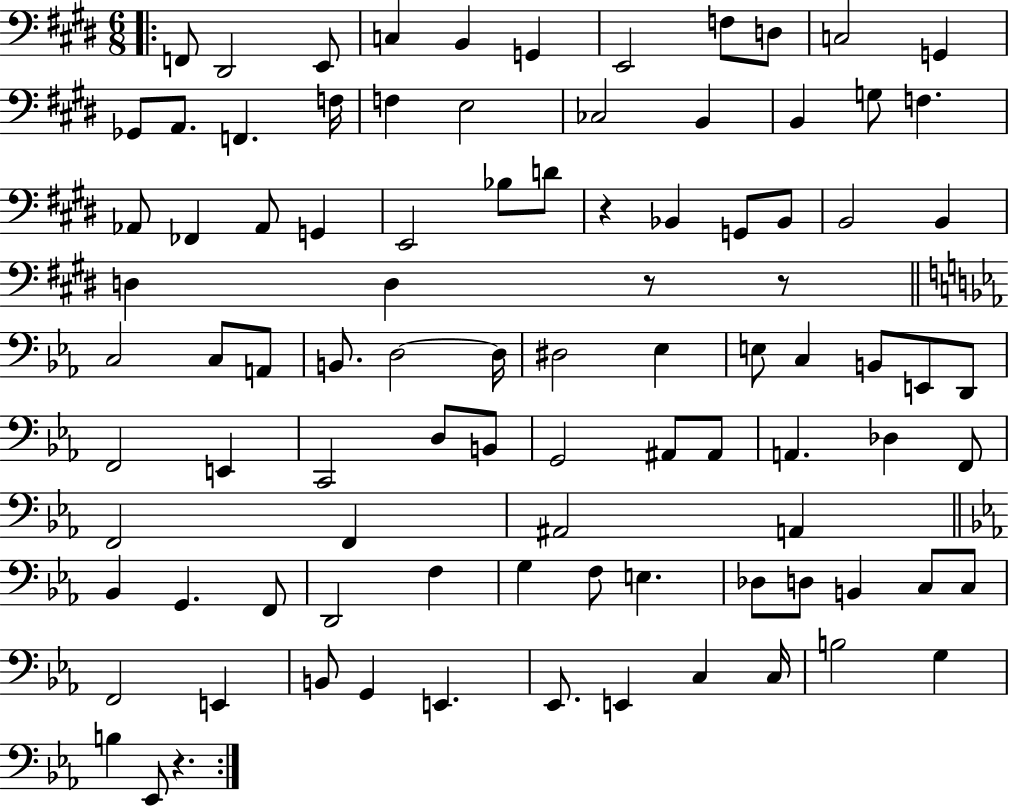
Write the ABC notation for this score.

X:1
T:
M:6/8
L:1/8
K:E clef=bass
|: =F,, D,,4 E,, | =C,2 B,,2 =G,,2 | E,,4 =F, =D, | =C,4 =G,,2 |
_G,, A,,3/2 =F,,3 =F,/2 | =F,2 E,4 | _C,4 B,,2 | B,,2 =G, =F,3 |
_A,, _F,,2 _A,, =G,,2 | E,,4 _B, =D | z2 _B,,2 =G,, _B,, | B,,4 B,,2 |
=D,2 =D,2 z z ||
K:Eb clef=bass
C,4 C, =A,, | =B,,3/2 D,4- D,/2 | ^D,4 E,2 | =E, C,2 =B,, =E,, D,, |
F,,4 =E,,2 | C,,4 D, =B,, | G,,4 ^A,, ^A,, | =A,,3 _D,2 F,, |
F,,4 F,,2 | ^A,,4 =A,,2 ||
K:Cm clef=bass
B,,2 G,,3 F,, | D,,4 F,2 | G,2 F, =E,3 | _D, =D, =B,,2 C, C, |
F,,4 =E,,2 | =B,, G,,2 =E,,3 | E,,3/2 =E,,2 C,2 C,/2 | =B,4 G,2 |
=B,2 E,, z3 :|